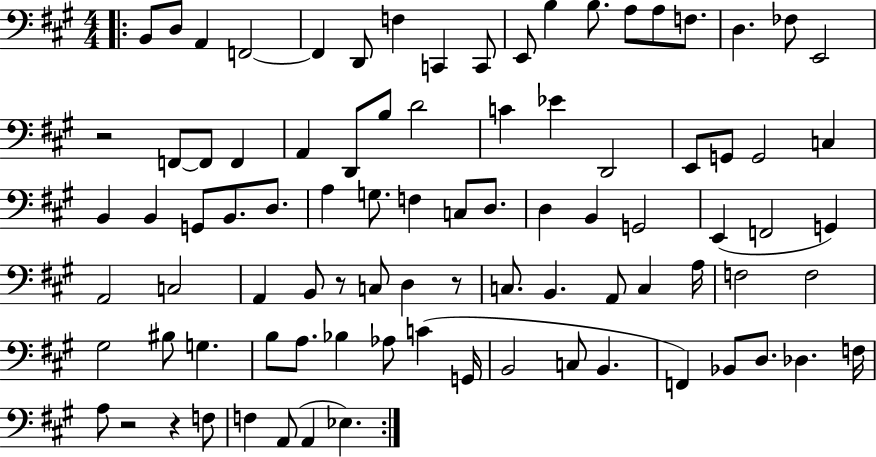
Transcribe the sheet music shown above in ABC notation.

X:1
T:
M:4/4
L:1/8
K:A clef=bass
|: B,, D, A,,2 =F,,4- | =F,,2 D,, =F,2 =C,,2 =C,, | E,, B,2 B,3/2 A, A, =F,3/2 | D,3 _F, E,,4 |
z4 =F,,- =F,, =F,,2 | A,,2 D,, B, D4 | =C2 _E2 D,,4 | E,, =G,, =G,,4 =C,2 |
B,,2 B,,2 =G,, B,,3/2 D,3/2 | A,2 =G,3/2 =F,2 =C, D,3/2 | D,2 B,,2 =G,,4 | (E,,2 =F,,4 =G,,2) |
A,,4 =C,4 | A,,2 B,, z =C, D,2 z | =C,3/2 B,,3 A,, =C,2 A,/2 | =F,4 =F,4 |
G,4 ^B, =G,3 | B, A,3/2 _B,2 _A, (=C2 =G,,/2 | B,,4 =C, B,,3 | =F,,2) _B,, D,3/2 _D,3 =F,/2 |
A, z4 z2 =F, | =F,2 (A,, A,,2 _E,3) :|